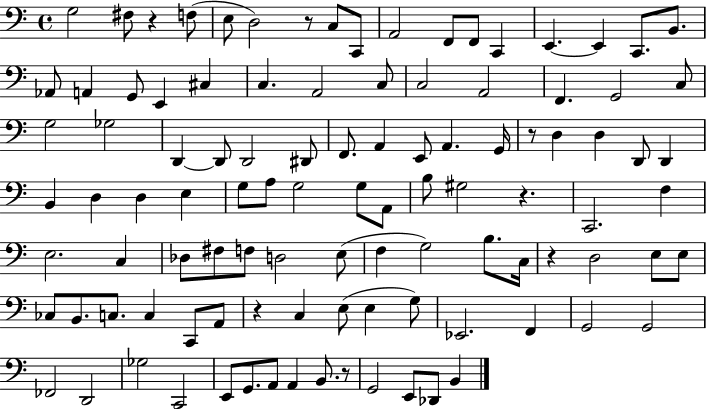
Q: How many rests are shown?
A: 7